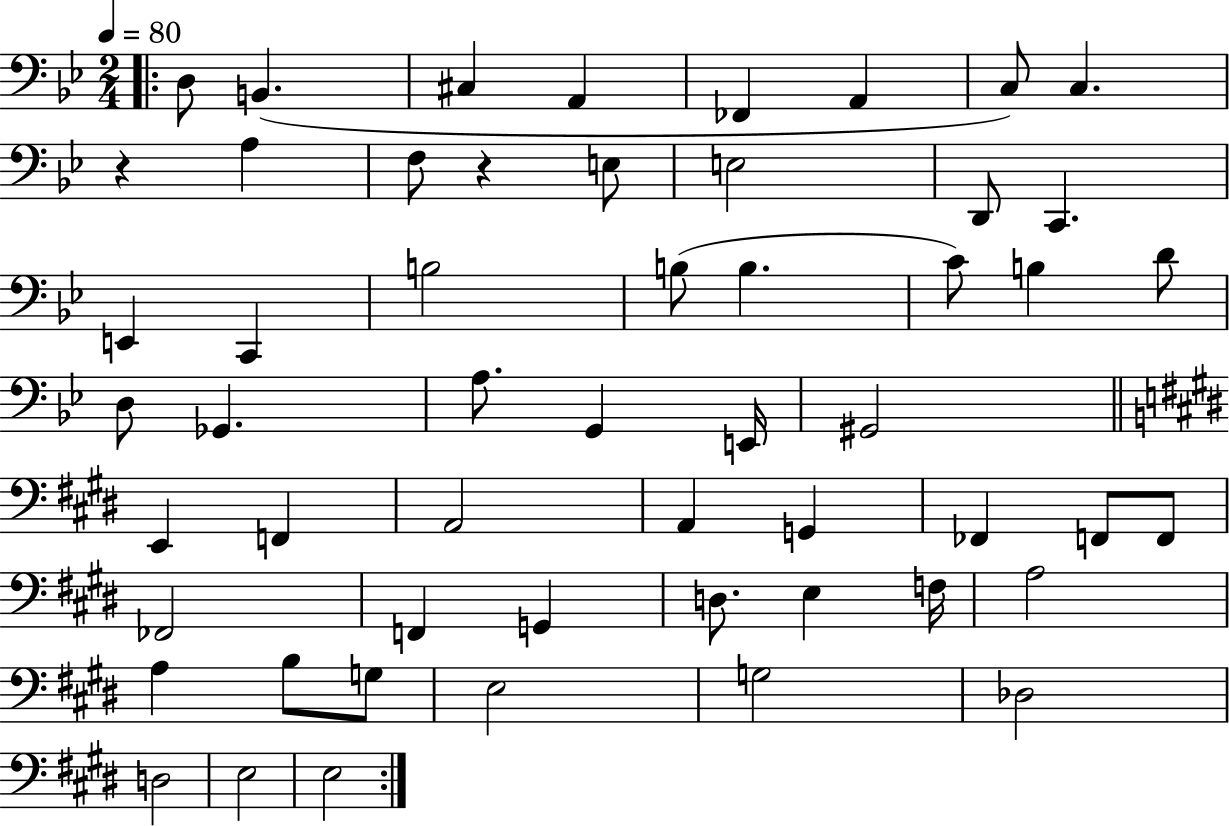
D3/e B2/q. C#3/q A2/q Fb2/q A2/q C3/e C3/q. R/q A3/q F3/e R/q E3/e E3/h D2/e C2/q. E2/q C2/q B3/h B3/e B3/q. C4/e B3/q D4/e D3/e Gb2/q. A3/e. G2/q E2/s G#2/h E2/q F2/q A2/h A2/q G2/q Fb2/q F2/e F2/e Fb2/h F2/q G2/q D3/e. E3/q F3/s A3/h A3/q B3/e G3/e E3/h G3/h Db3/h D3/h E3/h E3/h